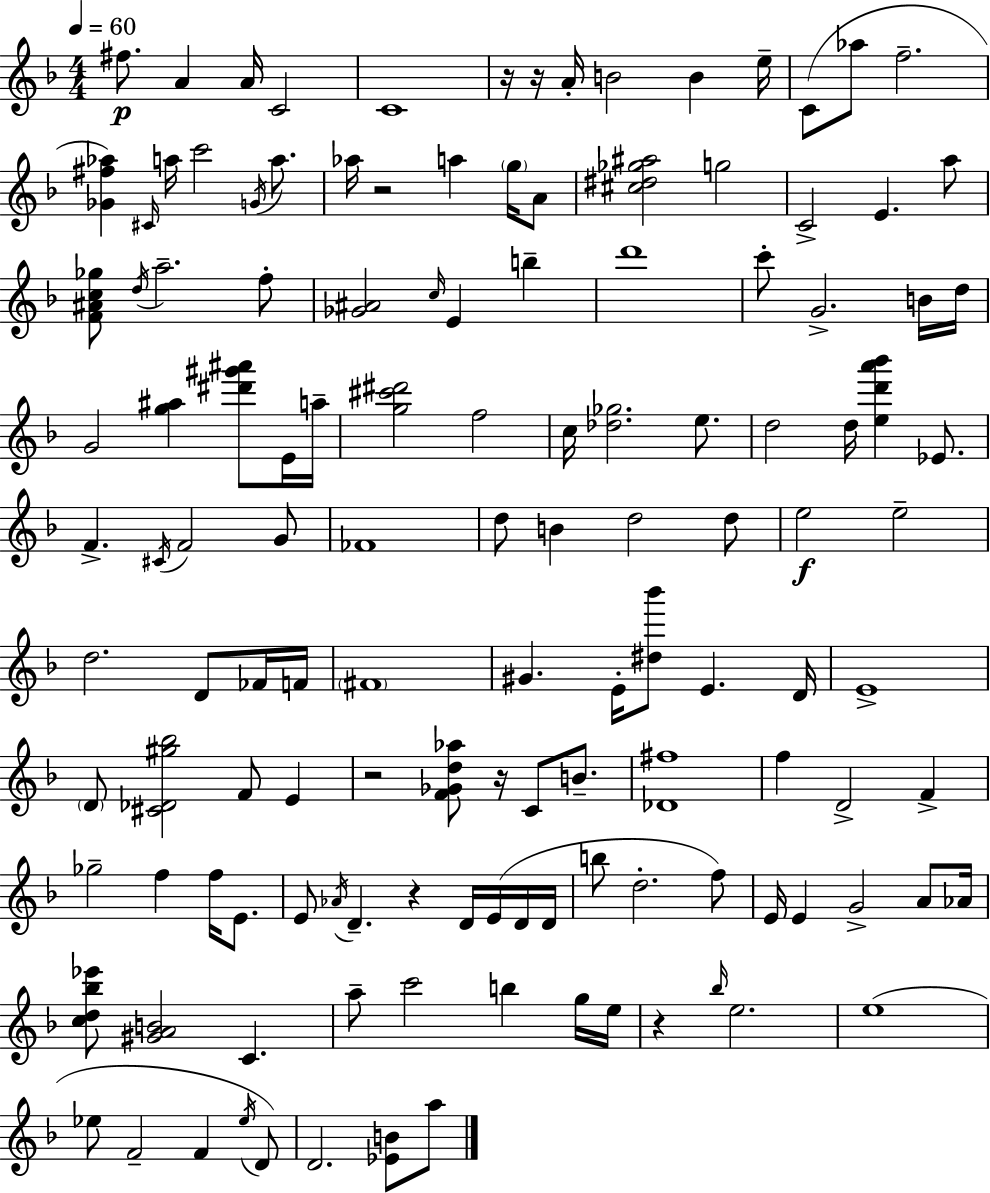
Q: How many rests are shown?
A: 7